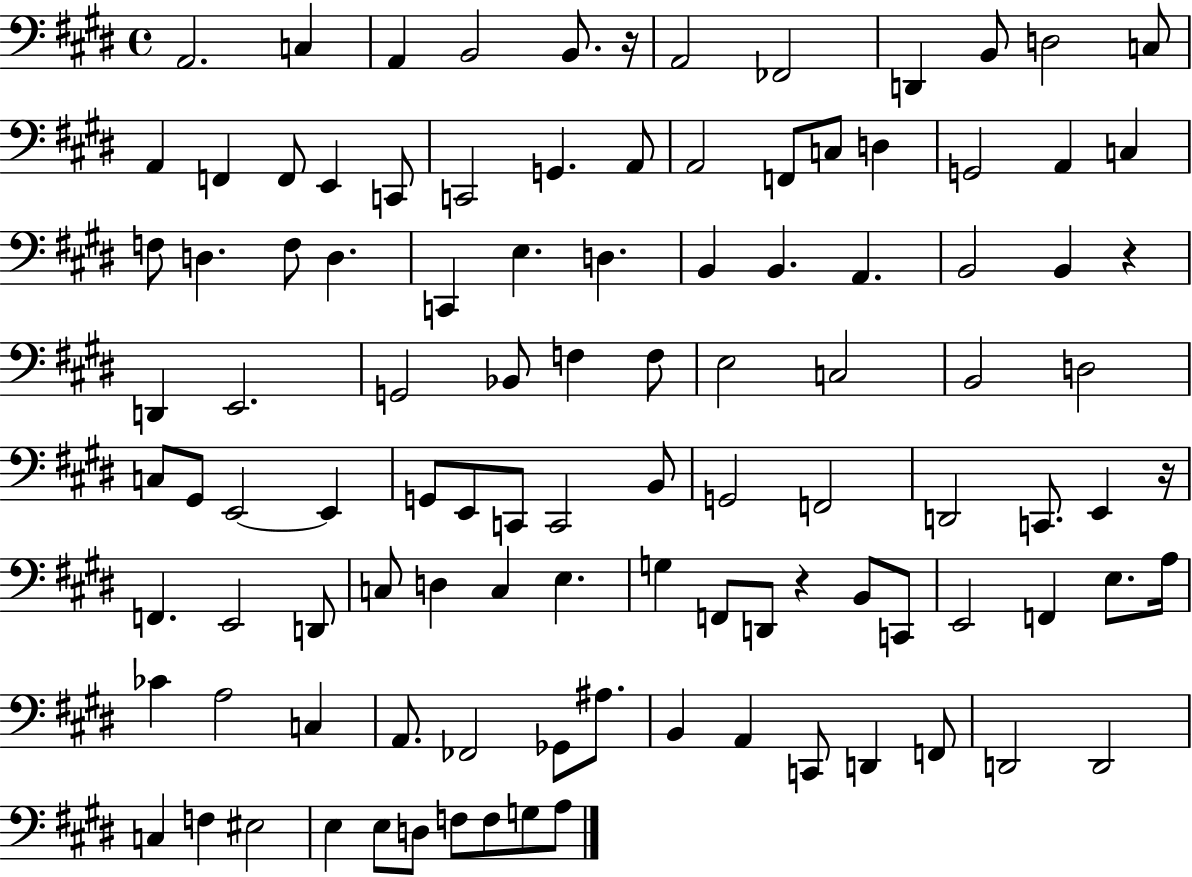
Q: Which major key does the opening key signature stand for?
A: E major